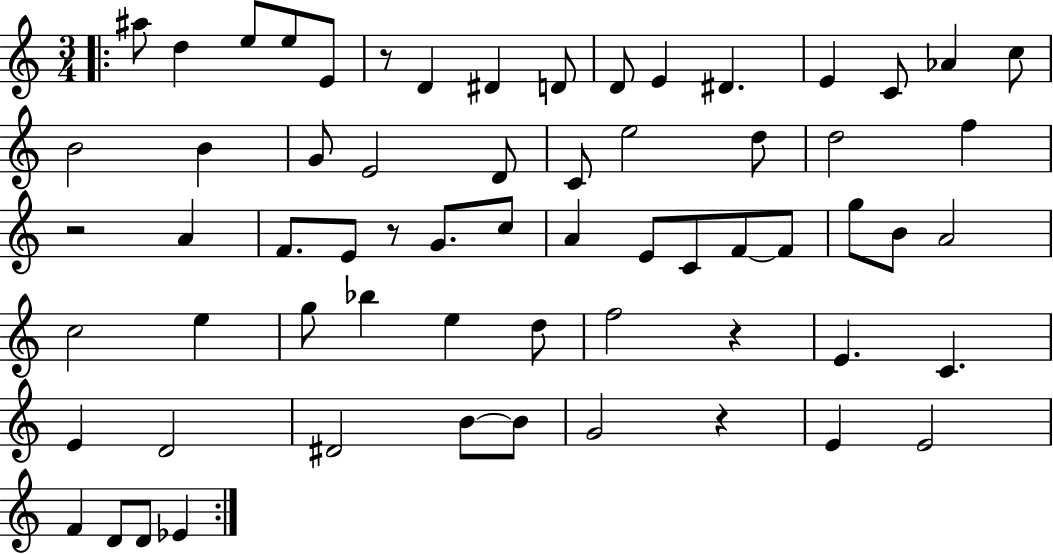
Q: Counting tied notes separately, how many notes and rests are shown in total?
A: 64